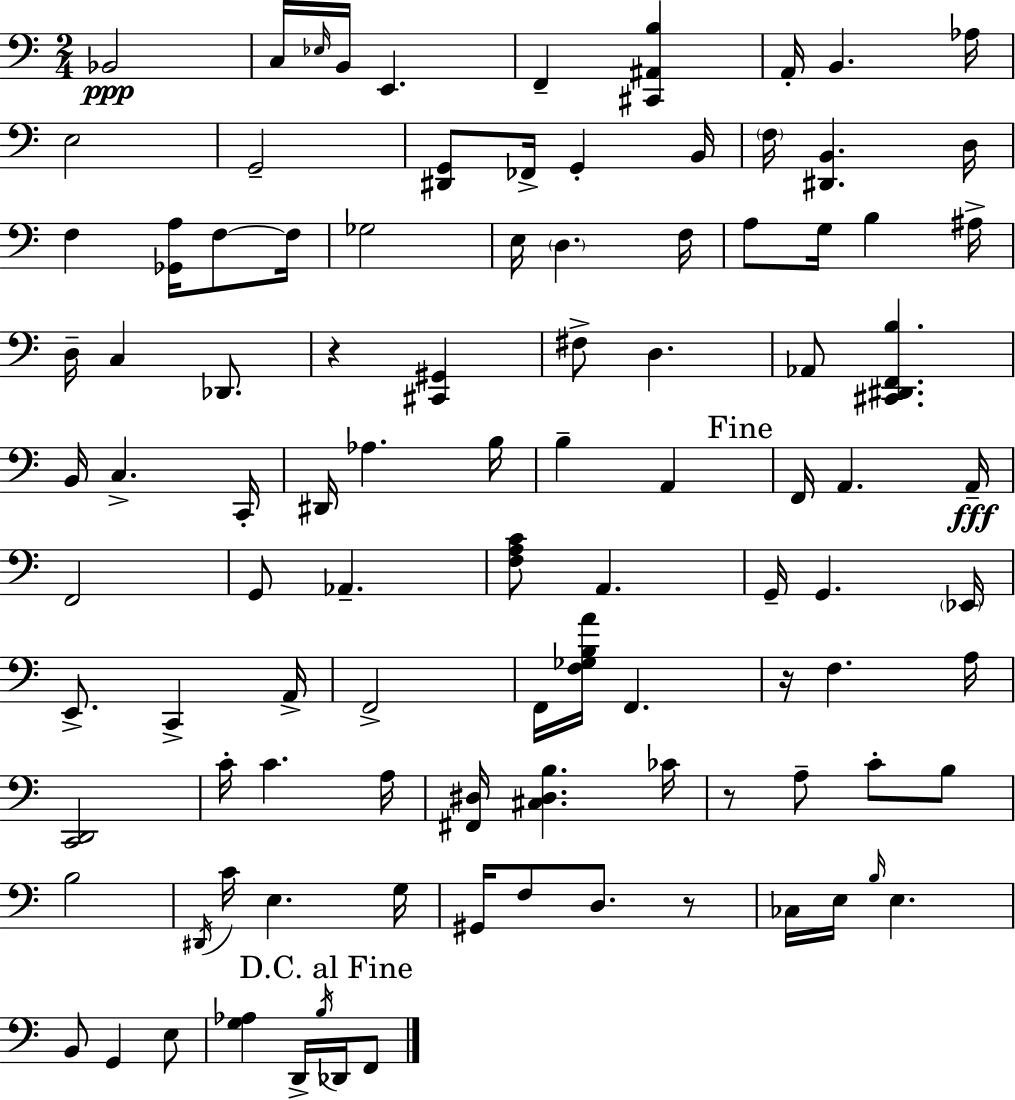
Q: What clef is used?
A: bass